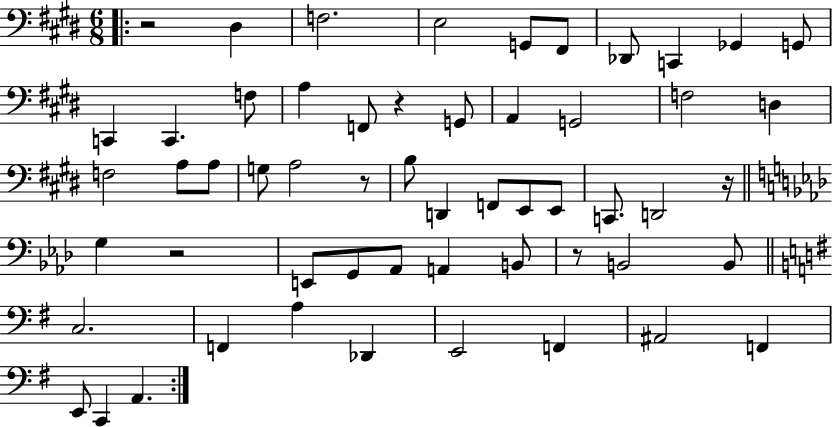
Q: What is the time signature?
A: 6/8